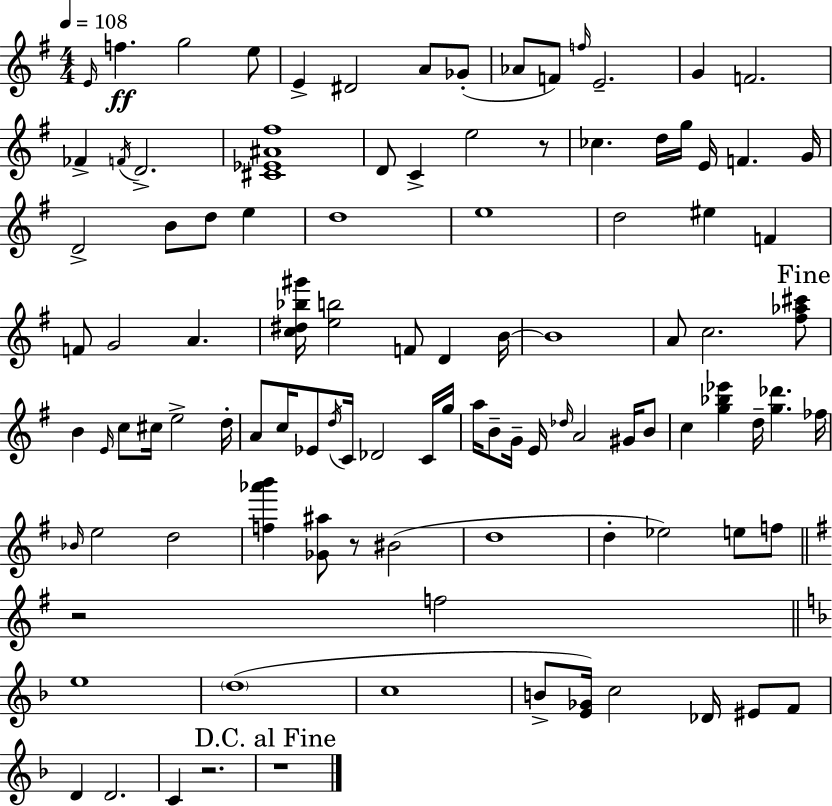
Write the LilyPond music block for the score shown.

{
  \clef treble
  \numericTimeSignature
  \time 4/4
  \key e \minor
  \tempo 4 = 108
  \grace { e'16 }\ff f''4. g''2 e''8 | e'4-> dis'2 a'8 ges'8-.( | aes'8 f'8) \grace { f''16 } e'2.-- | g'4 f'2. | \break fes'4-> \acciaccatura { f'16 } d'2.-> | <cis' ees' ais' fis''>1 | d'8 c'4-> e''2 r8 | ces''4. d''16 g''16 e'16 f'4. g'16 | \break d'2-> b'8 d''8 e''4 | d''1 | e''1 | d''2 eis''4 f'4 | \break f'8 g'2 a'4. | <c'' dis'' bes'' gis'''>16 <e'' b''>2 f'8 d'4 b'16~ | b'1 | a'8 c''2. <fis'' aes'' cis'''>8 | \break \once \override Score.RehearsalMark.break-visibility = #begin-of-line-invisible \once \override Score.RehearsalMark.self-alignment-X = #RIGHT \mark "Fine" b'4 \grace { e'16 } c''8 cis''16 e''2-> d''16-. | a'8 c''16 ees'8 \acciaccatura { d''16 } c'16 des'2 c'16 g''16 | a''16 b'8-- g'16-- e'16 \grace { des''16 } a'2 gis'16 b'8 | c''4 <g'' bes'' ees'''>4 d''16-- <g'' des'''>4. fes''16 | \break \grace { bes'16 } e''2 d''2 | <f'' aes''' b'''>4 <ges' ais''>8 r8 bis'2( | d''1 | d''4-. ees''2) e''8 f''8 | \break \bar "||" \break \key e \minor r2 f''2 | \bar "||" \break \key d \minor e''1 | \parenthesize d''1( | c''1 | b'8-> <e' ges'>16) c''2 des'16 eis'8 f'8 | \break d'4 d'2. | c'4 r2. | r1 | \once \override Score.RehearsalMark.break-visibility = #begin-of-line-invisible \once \override Score.RehearsalMark.self-alignment-X = #RIGHT \mark "D.C. al Fine" \bar "|."
}